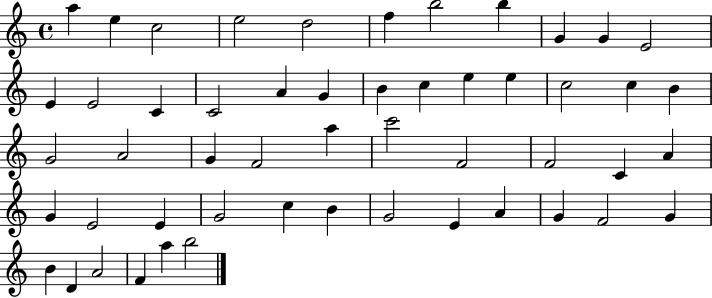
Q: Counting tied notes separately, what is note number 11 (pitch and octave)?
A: E4